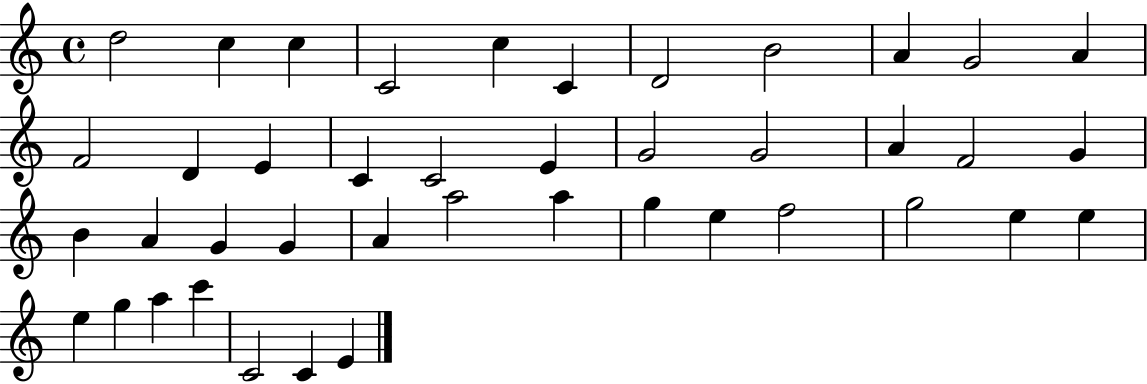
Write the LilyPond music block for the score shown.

{
  \clef treble
  \time 4/4
  \defaultTimeSignature
  \key c \major
  d''2 c''4 c''4 | c'2 c''4 c'4 | d'2 b'2 | a'4 g'2 a'4 | \break f'2 d'4 e'4 | c'4 c'2 e'4 | g'2 g'2 | a'4 f'2 g'4 | \break b'4 a'4 g'4 g'4 | a'4 a''2 a''4 | g''4 e''4 f''2 | g''2 e''4 e''4 | \break e''4 g''4 a''4 c'''4 | c'2 c'4 e'4 | \bar "|."
}